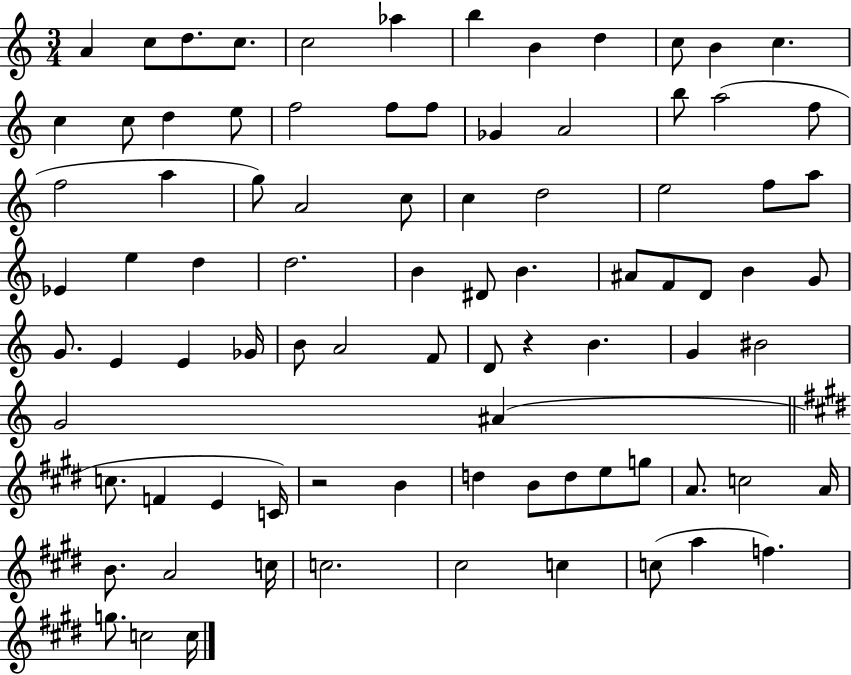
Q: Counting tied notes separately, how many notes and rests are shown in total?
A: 86